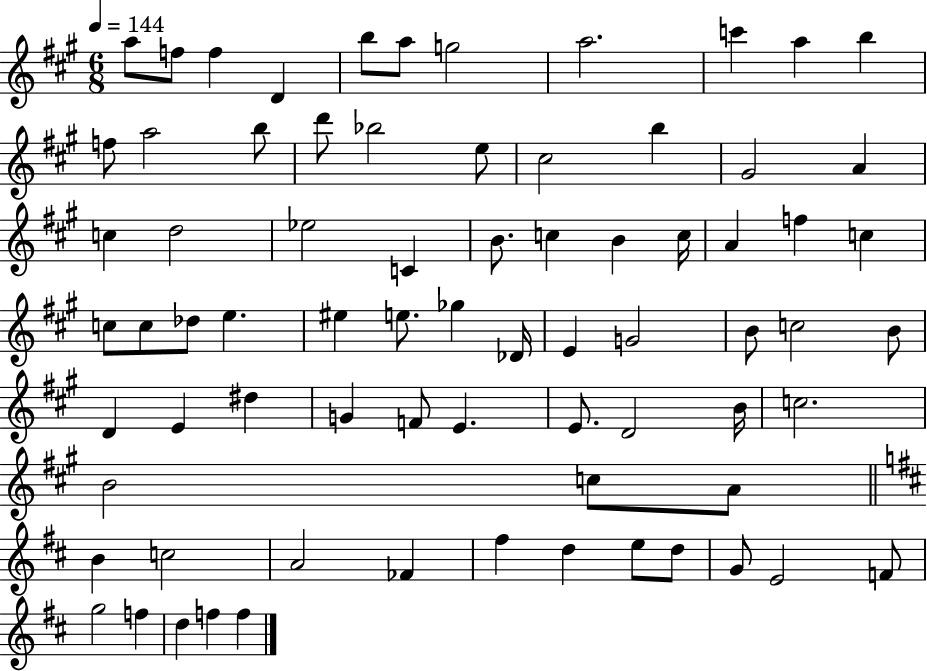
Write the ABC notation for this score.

X:1
T:
M:6/8
L:1/8
Q:1/4=144
K:A
a =f =f2 D2 | b a =g4 | a6 | =c'2 a2 b2 |
=f a4 b | d' _b4 e | c4 b2 | G4 A2 |
=c2 d4 | _e4 =C2 | B3/2 =c2 B2 =c/2 | A2 =f2 =c2 |
=c =c _d e3 | ^e2 =e3/2 _g2 _D/2 | E2 =G4 | B =c4 B |
D2 E2 ^d2 | =G2 =F E3 | E3/2 D4 B/2 | =c6 |
B4 =c A ||
K:D
B2 =c4 | A4 _F2 | f2 d2 e d | G E4 =F |
g4 =f2 | d2 =f2 =f2 |]